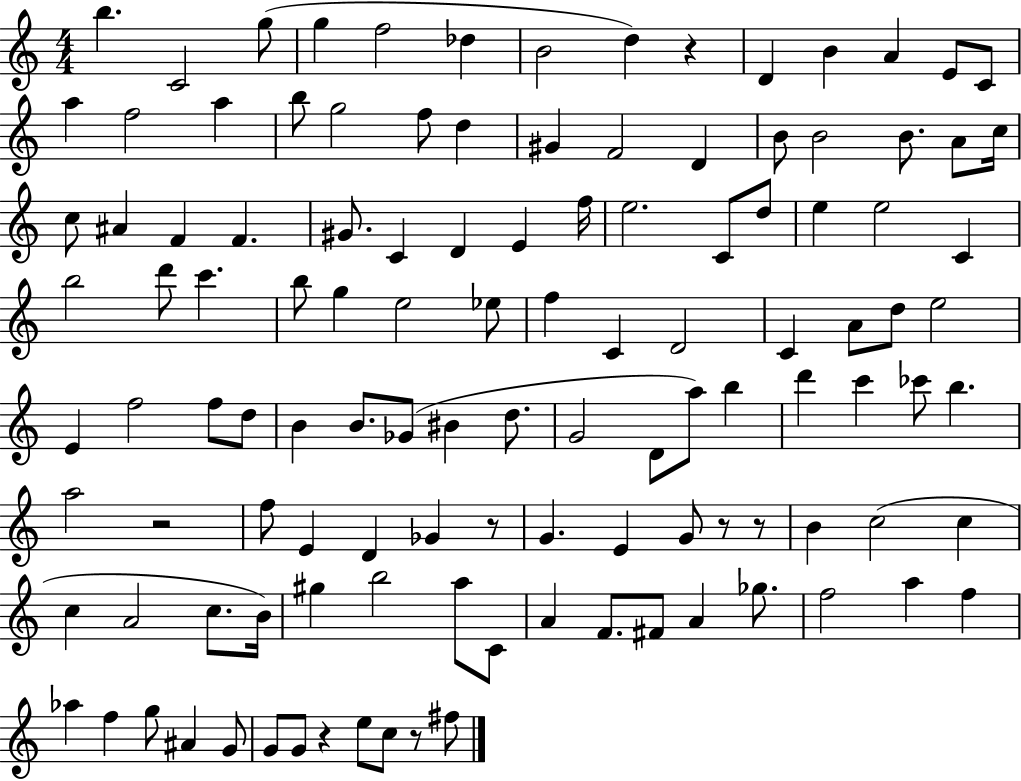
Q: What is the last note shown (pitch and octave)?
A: F#5